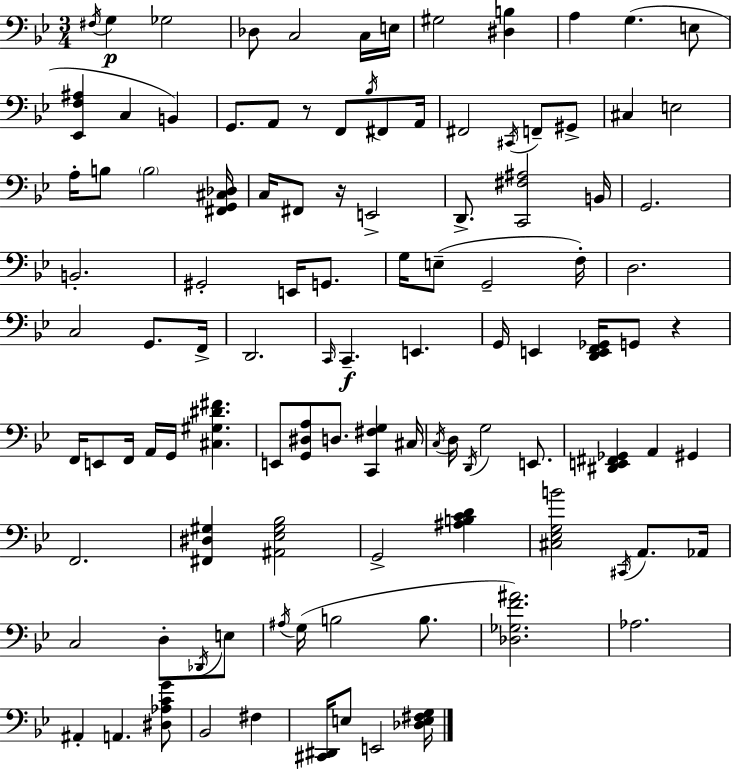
{F#3/s} G3/q Gb3/h Db3/e C3/h C3/s E3/s G#3/h [D#3,B3]/q A3/q G3/q. E3/e [Eb2,F3,A#3]/q C3/q B2/q G2/e. A2/e R/e F2/e {Bb3/s} F#2/e A2/s F#2/h {C#2/s} F2/e G#2/e C#3/q E3/h A3/s B3/e B3/h [F#2,G2,C#3,Db3]/s C3/s F#2/e R/s E2/h D2/e. [C2,F#3,A#3]/h B2/s G2/h. B2/h. G#2/h E2/s G2/e. G3/s E3/e G2/h F3/s D3/h. C3/h G2/e. F2/s D2/h. {C2/s} C2/q. E2/q. G2/s E2/q [D2,E2,F2,Gb2]/s G2/e R/q F2/s E2/e F2/s A2/s G2/s [C#3,G#3,D#4,F#4]/q. E2/e [G2,D#3,A3]/e D3/e. [C2,F#3,G3]/q C#3/s {C3/s} D3/s {D2/s} G3/h E2/e. [D#2,E2,F#2,Gb2]/q A2/q G#2/q F2/h. [F#2,D#3,G#3]/q [A#2,Eb3,G#3,Bb3]/h G2/h [A#3,B3,C4,D4]/q [C#3,Eb3,G3,B4]/h {C#2/s} A2/e. Ab2/s C3/h D3/e {Db2/s} E3/e {A#3/s} G3/s B3/h B3/e. [Db3,Gb3,F4,A#4]/h. Ab3/h. A#2/q A2/q. [D#3,Ab3,C4,G4]/e Bb2/h F#3/q [C#2,D#2]/s E3/e E2/h [Db3,E3,F#3,G3]/s